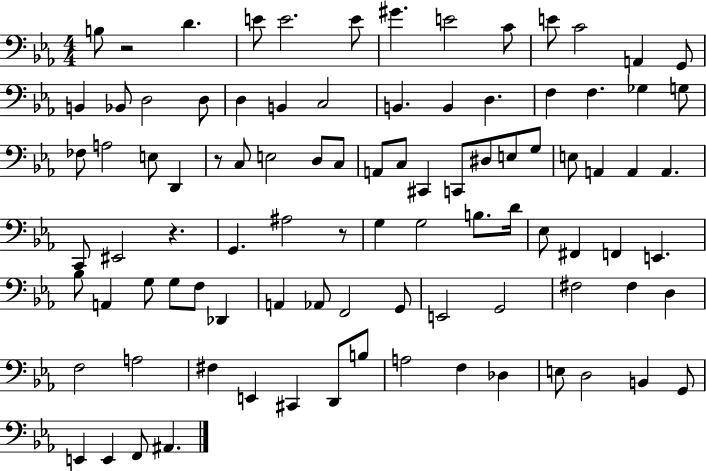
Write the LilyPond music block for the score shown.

{
  \clef bass
  \numericTimeSignature
  \time 4/4
  \key ees \major
  b8 r2 d'4. | e'8 e'2. e'8 | gis'4. e'2 c'8 | e'8 c'2 a,4 g,8 | \break b,4 bes,8 d2 d8 | d4 b,4 c2 | b,4. b,4 d4. | f4 f4. ges4 g8 | \break fes8 a2 e8 d,4 | r8 c8 e2 d8 c8 | a,8 c8 cis,4 c,8 dis8 e8 g8 | e8 a,4 a,4 a,4. | \break c,8 eis,2 r4. | g,4. ais2 r8 | g4 g2 b8. d'16 | ees8 fis,4 f,4 e,4. | \break bes8 a,4 g8 g8 f8 des,4 | a,4 aes,8 f,2 g,8 | e,2 g,2 | fis2 fis4 d4 | \break f2 a2 | fis4 e,4 cis,4 d,8 b8 | a2 f4 des4 | e8 d2 b,4 g,8 | \break e,4 e,4 f,8 ais,4. | \bar "|."
}